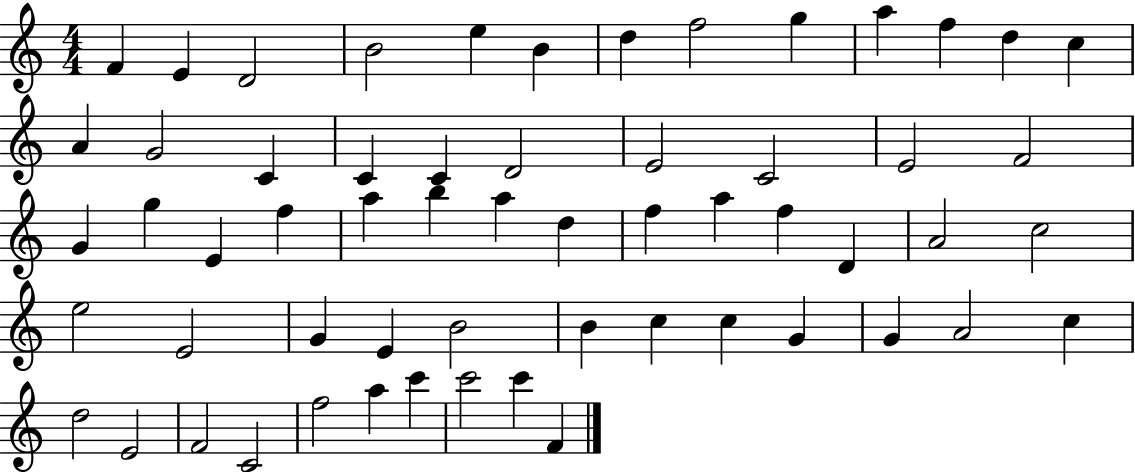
X:1
T:
M:4/4
L:1/8
K:C
F2 E2 D4 | B4 e2 B2 | d2 f4 g2 | a2 f2 d2 c2 |
A2 G4 C2 | C2 C2 D4 | E4 C4 | E4 F4 |
G2 g2 E2 f2 | a2 b2 a2 d2 | f2 a2 f2 D2 | A4 c4 |
e4 E4 | G2 E2 B4 | B2 c2 c2 G2 | G2 A4 c2 |
d4 E4 | F4 C4 | f4 a2 c'2 | c'4 c'2 F2 |]